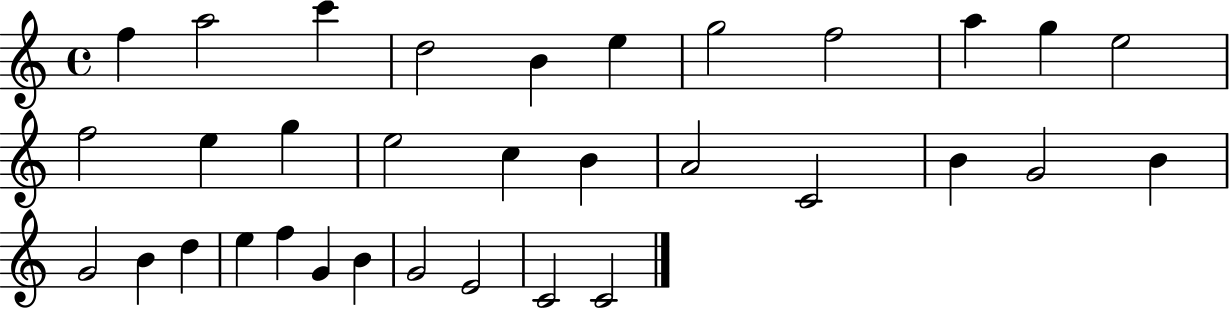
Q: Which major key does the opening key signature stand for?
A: C major